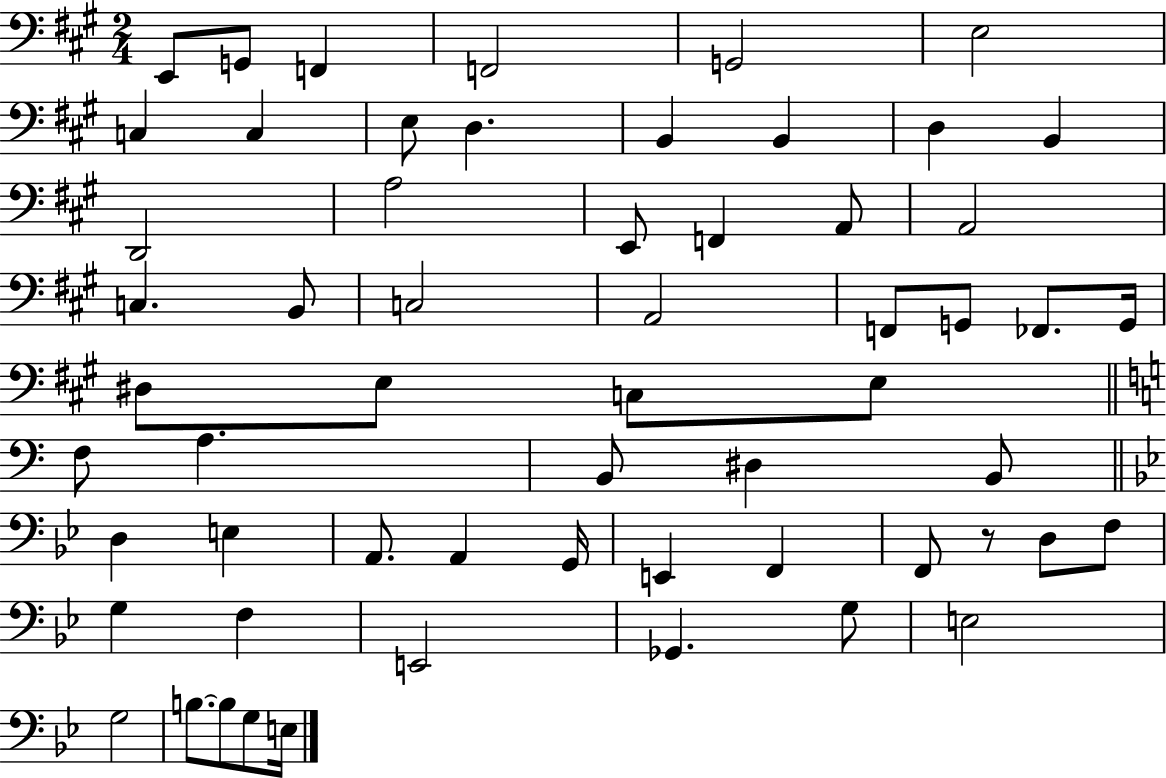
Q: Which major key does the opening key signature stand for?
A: A major